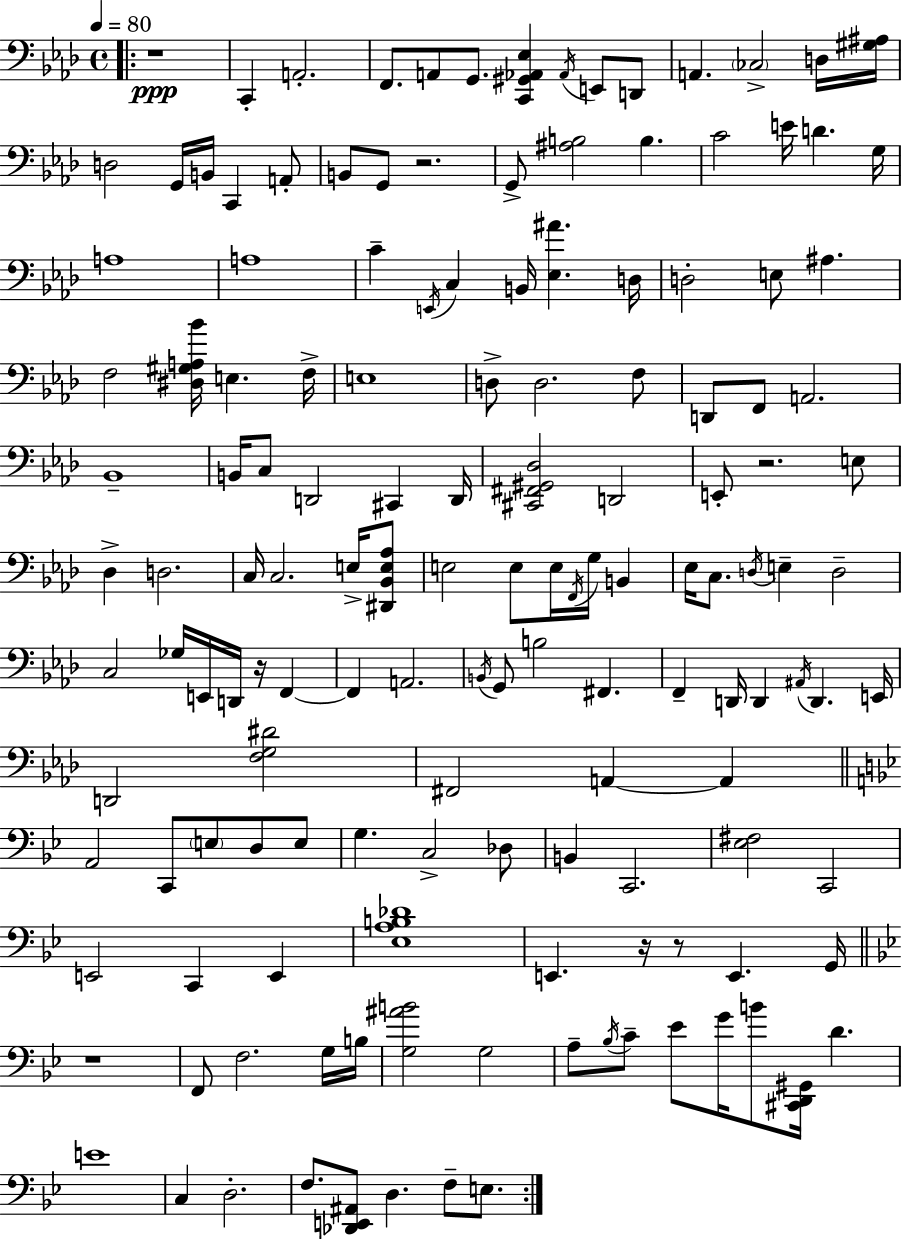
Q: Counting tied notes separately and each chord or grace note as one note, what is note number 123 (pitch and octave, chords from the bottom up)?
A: G3